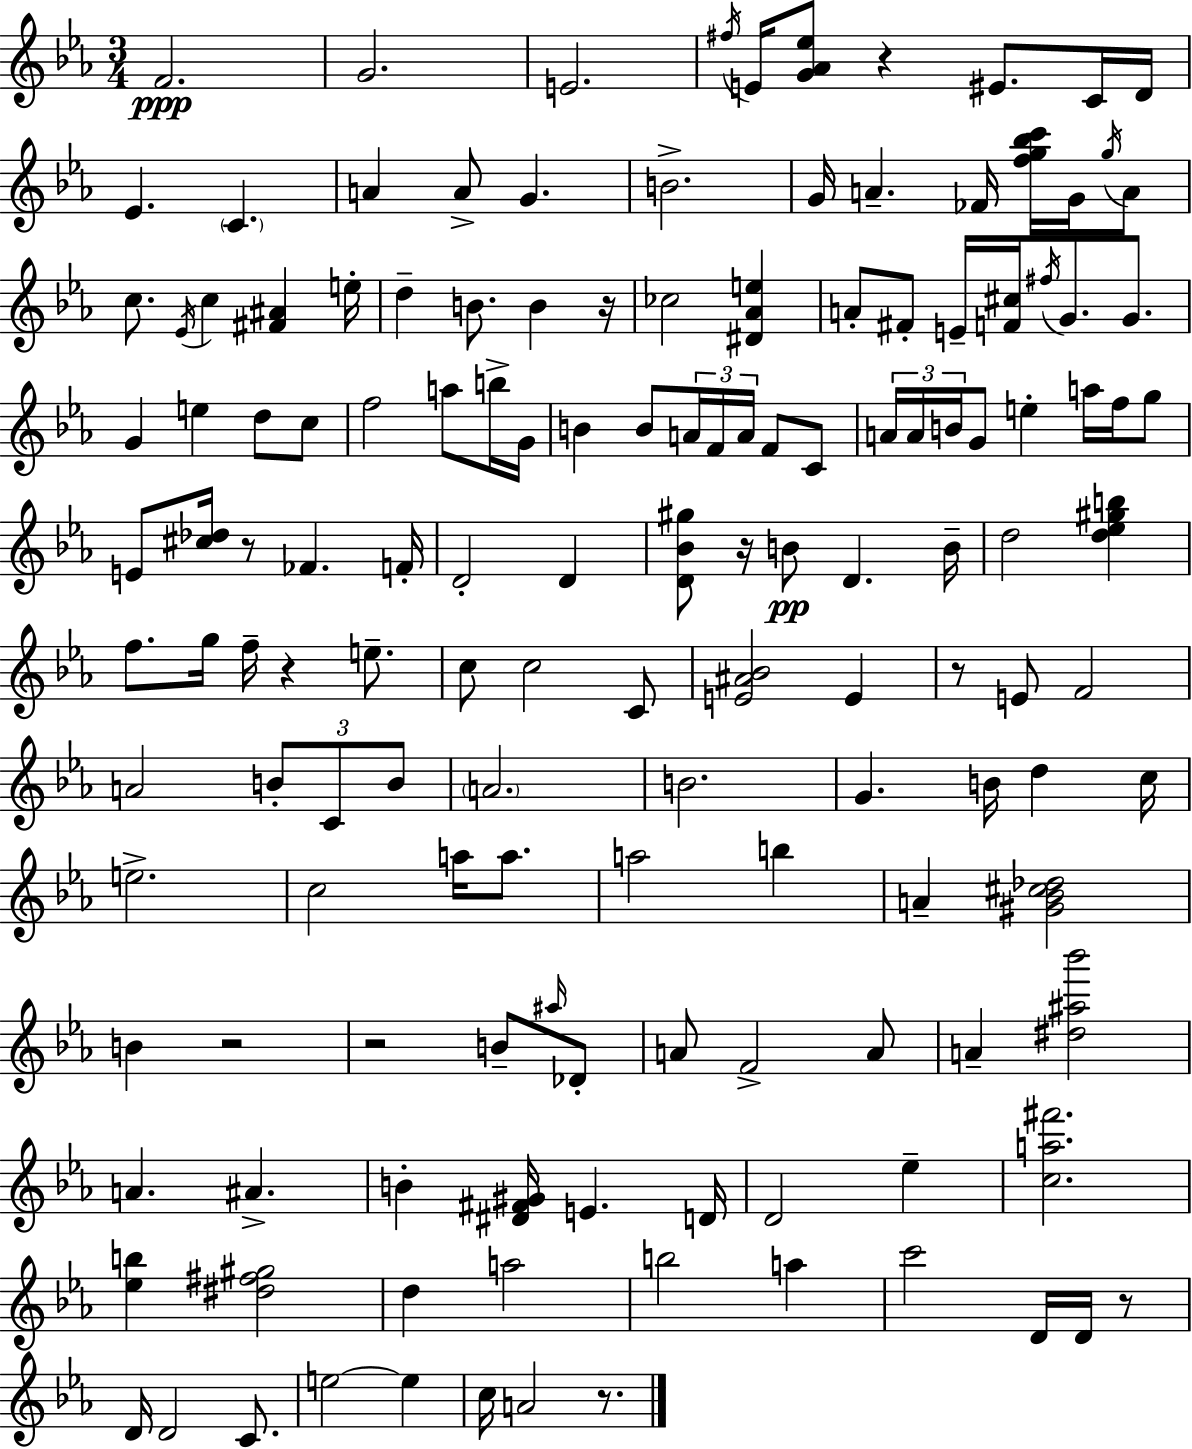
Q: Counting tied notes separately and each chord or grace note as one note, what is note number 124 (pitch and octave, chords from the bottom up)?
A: D5